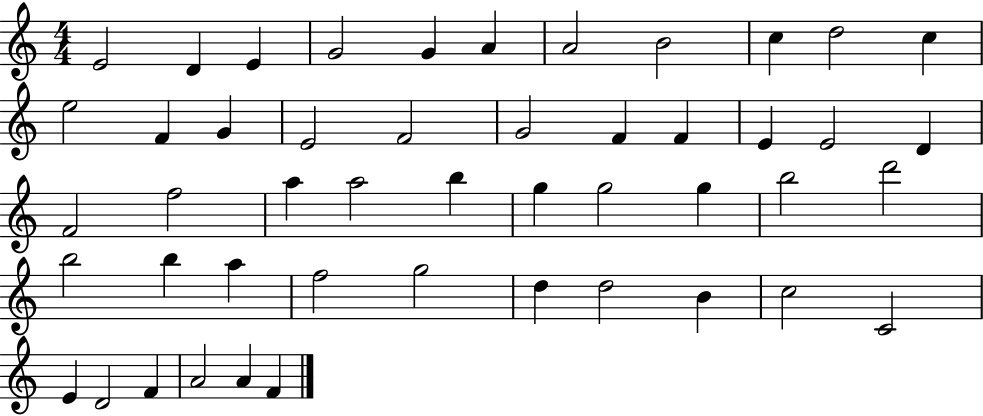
E4/h D4/q E4/q G4/h G4/q A4/q A4/h B4/h C5/q D5/h C5/q E5/h F4/q G4/q E4/h F4/h G4/h F4/q F4/q E4/q E4/h D4/q F4/h F5/h A5/q A5/h B5/q G5/q G5/h G5/q B5/h D6/h B5/h B5/q A5/q F5/h G5/h D5/q D5/h B4/q C5/h C4/h E4/q D4/h F4/q A4/h A4/q F4/q